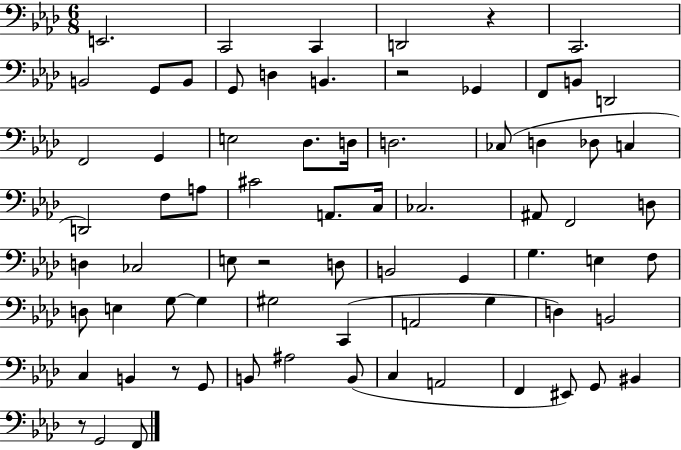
X:1
T:
M:6/8
L:1/8
K:Ab clef=bass
=E,,6 | C,,4 C,,2 | =D,,4 z2 | C,,6 |
=B,,4 G,, =B,, | G,, =D,2 =B,,3 | z4 _G,,2 | F,, =B,, =D,,4 |
F,,4 G,,2 | =E,4 D,3/2 =D,/2 | =D,6 | (_C, =D,2 _D, =C,2 |
=D,,4) F, =A, | ^C4 =A,,3/2 =C,/2 | _C,6 | ^A,, F,,4 =D, |
=D,2 _C,4 | =E, z4 =D, | =B,,4 G,,2 | G,3 =E,2 F, |
=D, =E,2 G,- G,2 | ^G,4 (C,,2 | =A,,4 G,2 | =D,2) =B,,4 |
C,2 =B,,2 z G,, | =B,, ^A,4 (=B,, | C,2 =A,,4 | F,,2 ^E,,) G,, ^B,,2 |
z G,,4 F,, |]